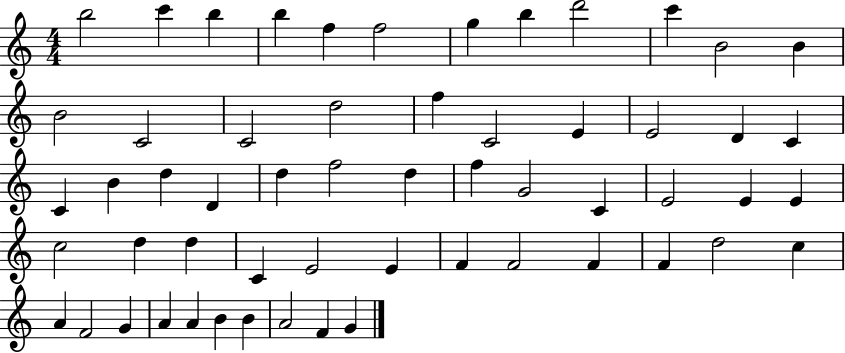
B5/h C6/q B5/q B5/q F5/q F5/h G5/q B5/q D6/h C6/q B4/h B4/q B4/h C4/h C4/h D5/h F5/q C4/h E4/q E4/h D4/q C4/q C4/q B4/q D5/q D4/q D5/q F5/h D5/q F5/q G4/h C4/q E4/h E4/q E4/q C5/h D5/q D5/q C4/q E4/h E4/q F4/q F4/h F4/q F4/q D5/h C5/q A4/q F4/h G4/q A4/q A4/q B4/q B4/q A4/h F4/q G4/q